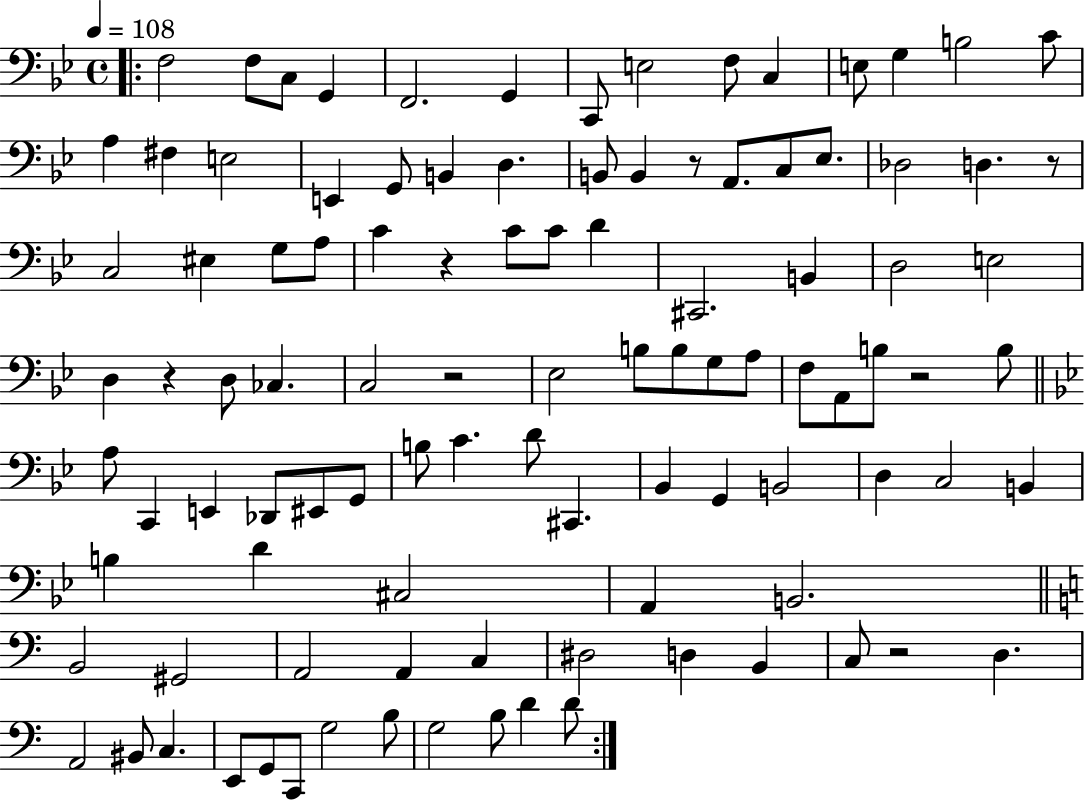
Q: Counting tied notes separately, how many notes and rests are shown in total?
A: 103